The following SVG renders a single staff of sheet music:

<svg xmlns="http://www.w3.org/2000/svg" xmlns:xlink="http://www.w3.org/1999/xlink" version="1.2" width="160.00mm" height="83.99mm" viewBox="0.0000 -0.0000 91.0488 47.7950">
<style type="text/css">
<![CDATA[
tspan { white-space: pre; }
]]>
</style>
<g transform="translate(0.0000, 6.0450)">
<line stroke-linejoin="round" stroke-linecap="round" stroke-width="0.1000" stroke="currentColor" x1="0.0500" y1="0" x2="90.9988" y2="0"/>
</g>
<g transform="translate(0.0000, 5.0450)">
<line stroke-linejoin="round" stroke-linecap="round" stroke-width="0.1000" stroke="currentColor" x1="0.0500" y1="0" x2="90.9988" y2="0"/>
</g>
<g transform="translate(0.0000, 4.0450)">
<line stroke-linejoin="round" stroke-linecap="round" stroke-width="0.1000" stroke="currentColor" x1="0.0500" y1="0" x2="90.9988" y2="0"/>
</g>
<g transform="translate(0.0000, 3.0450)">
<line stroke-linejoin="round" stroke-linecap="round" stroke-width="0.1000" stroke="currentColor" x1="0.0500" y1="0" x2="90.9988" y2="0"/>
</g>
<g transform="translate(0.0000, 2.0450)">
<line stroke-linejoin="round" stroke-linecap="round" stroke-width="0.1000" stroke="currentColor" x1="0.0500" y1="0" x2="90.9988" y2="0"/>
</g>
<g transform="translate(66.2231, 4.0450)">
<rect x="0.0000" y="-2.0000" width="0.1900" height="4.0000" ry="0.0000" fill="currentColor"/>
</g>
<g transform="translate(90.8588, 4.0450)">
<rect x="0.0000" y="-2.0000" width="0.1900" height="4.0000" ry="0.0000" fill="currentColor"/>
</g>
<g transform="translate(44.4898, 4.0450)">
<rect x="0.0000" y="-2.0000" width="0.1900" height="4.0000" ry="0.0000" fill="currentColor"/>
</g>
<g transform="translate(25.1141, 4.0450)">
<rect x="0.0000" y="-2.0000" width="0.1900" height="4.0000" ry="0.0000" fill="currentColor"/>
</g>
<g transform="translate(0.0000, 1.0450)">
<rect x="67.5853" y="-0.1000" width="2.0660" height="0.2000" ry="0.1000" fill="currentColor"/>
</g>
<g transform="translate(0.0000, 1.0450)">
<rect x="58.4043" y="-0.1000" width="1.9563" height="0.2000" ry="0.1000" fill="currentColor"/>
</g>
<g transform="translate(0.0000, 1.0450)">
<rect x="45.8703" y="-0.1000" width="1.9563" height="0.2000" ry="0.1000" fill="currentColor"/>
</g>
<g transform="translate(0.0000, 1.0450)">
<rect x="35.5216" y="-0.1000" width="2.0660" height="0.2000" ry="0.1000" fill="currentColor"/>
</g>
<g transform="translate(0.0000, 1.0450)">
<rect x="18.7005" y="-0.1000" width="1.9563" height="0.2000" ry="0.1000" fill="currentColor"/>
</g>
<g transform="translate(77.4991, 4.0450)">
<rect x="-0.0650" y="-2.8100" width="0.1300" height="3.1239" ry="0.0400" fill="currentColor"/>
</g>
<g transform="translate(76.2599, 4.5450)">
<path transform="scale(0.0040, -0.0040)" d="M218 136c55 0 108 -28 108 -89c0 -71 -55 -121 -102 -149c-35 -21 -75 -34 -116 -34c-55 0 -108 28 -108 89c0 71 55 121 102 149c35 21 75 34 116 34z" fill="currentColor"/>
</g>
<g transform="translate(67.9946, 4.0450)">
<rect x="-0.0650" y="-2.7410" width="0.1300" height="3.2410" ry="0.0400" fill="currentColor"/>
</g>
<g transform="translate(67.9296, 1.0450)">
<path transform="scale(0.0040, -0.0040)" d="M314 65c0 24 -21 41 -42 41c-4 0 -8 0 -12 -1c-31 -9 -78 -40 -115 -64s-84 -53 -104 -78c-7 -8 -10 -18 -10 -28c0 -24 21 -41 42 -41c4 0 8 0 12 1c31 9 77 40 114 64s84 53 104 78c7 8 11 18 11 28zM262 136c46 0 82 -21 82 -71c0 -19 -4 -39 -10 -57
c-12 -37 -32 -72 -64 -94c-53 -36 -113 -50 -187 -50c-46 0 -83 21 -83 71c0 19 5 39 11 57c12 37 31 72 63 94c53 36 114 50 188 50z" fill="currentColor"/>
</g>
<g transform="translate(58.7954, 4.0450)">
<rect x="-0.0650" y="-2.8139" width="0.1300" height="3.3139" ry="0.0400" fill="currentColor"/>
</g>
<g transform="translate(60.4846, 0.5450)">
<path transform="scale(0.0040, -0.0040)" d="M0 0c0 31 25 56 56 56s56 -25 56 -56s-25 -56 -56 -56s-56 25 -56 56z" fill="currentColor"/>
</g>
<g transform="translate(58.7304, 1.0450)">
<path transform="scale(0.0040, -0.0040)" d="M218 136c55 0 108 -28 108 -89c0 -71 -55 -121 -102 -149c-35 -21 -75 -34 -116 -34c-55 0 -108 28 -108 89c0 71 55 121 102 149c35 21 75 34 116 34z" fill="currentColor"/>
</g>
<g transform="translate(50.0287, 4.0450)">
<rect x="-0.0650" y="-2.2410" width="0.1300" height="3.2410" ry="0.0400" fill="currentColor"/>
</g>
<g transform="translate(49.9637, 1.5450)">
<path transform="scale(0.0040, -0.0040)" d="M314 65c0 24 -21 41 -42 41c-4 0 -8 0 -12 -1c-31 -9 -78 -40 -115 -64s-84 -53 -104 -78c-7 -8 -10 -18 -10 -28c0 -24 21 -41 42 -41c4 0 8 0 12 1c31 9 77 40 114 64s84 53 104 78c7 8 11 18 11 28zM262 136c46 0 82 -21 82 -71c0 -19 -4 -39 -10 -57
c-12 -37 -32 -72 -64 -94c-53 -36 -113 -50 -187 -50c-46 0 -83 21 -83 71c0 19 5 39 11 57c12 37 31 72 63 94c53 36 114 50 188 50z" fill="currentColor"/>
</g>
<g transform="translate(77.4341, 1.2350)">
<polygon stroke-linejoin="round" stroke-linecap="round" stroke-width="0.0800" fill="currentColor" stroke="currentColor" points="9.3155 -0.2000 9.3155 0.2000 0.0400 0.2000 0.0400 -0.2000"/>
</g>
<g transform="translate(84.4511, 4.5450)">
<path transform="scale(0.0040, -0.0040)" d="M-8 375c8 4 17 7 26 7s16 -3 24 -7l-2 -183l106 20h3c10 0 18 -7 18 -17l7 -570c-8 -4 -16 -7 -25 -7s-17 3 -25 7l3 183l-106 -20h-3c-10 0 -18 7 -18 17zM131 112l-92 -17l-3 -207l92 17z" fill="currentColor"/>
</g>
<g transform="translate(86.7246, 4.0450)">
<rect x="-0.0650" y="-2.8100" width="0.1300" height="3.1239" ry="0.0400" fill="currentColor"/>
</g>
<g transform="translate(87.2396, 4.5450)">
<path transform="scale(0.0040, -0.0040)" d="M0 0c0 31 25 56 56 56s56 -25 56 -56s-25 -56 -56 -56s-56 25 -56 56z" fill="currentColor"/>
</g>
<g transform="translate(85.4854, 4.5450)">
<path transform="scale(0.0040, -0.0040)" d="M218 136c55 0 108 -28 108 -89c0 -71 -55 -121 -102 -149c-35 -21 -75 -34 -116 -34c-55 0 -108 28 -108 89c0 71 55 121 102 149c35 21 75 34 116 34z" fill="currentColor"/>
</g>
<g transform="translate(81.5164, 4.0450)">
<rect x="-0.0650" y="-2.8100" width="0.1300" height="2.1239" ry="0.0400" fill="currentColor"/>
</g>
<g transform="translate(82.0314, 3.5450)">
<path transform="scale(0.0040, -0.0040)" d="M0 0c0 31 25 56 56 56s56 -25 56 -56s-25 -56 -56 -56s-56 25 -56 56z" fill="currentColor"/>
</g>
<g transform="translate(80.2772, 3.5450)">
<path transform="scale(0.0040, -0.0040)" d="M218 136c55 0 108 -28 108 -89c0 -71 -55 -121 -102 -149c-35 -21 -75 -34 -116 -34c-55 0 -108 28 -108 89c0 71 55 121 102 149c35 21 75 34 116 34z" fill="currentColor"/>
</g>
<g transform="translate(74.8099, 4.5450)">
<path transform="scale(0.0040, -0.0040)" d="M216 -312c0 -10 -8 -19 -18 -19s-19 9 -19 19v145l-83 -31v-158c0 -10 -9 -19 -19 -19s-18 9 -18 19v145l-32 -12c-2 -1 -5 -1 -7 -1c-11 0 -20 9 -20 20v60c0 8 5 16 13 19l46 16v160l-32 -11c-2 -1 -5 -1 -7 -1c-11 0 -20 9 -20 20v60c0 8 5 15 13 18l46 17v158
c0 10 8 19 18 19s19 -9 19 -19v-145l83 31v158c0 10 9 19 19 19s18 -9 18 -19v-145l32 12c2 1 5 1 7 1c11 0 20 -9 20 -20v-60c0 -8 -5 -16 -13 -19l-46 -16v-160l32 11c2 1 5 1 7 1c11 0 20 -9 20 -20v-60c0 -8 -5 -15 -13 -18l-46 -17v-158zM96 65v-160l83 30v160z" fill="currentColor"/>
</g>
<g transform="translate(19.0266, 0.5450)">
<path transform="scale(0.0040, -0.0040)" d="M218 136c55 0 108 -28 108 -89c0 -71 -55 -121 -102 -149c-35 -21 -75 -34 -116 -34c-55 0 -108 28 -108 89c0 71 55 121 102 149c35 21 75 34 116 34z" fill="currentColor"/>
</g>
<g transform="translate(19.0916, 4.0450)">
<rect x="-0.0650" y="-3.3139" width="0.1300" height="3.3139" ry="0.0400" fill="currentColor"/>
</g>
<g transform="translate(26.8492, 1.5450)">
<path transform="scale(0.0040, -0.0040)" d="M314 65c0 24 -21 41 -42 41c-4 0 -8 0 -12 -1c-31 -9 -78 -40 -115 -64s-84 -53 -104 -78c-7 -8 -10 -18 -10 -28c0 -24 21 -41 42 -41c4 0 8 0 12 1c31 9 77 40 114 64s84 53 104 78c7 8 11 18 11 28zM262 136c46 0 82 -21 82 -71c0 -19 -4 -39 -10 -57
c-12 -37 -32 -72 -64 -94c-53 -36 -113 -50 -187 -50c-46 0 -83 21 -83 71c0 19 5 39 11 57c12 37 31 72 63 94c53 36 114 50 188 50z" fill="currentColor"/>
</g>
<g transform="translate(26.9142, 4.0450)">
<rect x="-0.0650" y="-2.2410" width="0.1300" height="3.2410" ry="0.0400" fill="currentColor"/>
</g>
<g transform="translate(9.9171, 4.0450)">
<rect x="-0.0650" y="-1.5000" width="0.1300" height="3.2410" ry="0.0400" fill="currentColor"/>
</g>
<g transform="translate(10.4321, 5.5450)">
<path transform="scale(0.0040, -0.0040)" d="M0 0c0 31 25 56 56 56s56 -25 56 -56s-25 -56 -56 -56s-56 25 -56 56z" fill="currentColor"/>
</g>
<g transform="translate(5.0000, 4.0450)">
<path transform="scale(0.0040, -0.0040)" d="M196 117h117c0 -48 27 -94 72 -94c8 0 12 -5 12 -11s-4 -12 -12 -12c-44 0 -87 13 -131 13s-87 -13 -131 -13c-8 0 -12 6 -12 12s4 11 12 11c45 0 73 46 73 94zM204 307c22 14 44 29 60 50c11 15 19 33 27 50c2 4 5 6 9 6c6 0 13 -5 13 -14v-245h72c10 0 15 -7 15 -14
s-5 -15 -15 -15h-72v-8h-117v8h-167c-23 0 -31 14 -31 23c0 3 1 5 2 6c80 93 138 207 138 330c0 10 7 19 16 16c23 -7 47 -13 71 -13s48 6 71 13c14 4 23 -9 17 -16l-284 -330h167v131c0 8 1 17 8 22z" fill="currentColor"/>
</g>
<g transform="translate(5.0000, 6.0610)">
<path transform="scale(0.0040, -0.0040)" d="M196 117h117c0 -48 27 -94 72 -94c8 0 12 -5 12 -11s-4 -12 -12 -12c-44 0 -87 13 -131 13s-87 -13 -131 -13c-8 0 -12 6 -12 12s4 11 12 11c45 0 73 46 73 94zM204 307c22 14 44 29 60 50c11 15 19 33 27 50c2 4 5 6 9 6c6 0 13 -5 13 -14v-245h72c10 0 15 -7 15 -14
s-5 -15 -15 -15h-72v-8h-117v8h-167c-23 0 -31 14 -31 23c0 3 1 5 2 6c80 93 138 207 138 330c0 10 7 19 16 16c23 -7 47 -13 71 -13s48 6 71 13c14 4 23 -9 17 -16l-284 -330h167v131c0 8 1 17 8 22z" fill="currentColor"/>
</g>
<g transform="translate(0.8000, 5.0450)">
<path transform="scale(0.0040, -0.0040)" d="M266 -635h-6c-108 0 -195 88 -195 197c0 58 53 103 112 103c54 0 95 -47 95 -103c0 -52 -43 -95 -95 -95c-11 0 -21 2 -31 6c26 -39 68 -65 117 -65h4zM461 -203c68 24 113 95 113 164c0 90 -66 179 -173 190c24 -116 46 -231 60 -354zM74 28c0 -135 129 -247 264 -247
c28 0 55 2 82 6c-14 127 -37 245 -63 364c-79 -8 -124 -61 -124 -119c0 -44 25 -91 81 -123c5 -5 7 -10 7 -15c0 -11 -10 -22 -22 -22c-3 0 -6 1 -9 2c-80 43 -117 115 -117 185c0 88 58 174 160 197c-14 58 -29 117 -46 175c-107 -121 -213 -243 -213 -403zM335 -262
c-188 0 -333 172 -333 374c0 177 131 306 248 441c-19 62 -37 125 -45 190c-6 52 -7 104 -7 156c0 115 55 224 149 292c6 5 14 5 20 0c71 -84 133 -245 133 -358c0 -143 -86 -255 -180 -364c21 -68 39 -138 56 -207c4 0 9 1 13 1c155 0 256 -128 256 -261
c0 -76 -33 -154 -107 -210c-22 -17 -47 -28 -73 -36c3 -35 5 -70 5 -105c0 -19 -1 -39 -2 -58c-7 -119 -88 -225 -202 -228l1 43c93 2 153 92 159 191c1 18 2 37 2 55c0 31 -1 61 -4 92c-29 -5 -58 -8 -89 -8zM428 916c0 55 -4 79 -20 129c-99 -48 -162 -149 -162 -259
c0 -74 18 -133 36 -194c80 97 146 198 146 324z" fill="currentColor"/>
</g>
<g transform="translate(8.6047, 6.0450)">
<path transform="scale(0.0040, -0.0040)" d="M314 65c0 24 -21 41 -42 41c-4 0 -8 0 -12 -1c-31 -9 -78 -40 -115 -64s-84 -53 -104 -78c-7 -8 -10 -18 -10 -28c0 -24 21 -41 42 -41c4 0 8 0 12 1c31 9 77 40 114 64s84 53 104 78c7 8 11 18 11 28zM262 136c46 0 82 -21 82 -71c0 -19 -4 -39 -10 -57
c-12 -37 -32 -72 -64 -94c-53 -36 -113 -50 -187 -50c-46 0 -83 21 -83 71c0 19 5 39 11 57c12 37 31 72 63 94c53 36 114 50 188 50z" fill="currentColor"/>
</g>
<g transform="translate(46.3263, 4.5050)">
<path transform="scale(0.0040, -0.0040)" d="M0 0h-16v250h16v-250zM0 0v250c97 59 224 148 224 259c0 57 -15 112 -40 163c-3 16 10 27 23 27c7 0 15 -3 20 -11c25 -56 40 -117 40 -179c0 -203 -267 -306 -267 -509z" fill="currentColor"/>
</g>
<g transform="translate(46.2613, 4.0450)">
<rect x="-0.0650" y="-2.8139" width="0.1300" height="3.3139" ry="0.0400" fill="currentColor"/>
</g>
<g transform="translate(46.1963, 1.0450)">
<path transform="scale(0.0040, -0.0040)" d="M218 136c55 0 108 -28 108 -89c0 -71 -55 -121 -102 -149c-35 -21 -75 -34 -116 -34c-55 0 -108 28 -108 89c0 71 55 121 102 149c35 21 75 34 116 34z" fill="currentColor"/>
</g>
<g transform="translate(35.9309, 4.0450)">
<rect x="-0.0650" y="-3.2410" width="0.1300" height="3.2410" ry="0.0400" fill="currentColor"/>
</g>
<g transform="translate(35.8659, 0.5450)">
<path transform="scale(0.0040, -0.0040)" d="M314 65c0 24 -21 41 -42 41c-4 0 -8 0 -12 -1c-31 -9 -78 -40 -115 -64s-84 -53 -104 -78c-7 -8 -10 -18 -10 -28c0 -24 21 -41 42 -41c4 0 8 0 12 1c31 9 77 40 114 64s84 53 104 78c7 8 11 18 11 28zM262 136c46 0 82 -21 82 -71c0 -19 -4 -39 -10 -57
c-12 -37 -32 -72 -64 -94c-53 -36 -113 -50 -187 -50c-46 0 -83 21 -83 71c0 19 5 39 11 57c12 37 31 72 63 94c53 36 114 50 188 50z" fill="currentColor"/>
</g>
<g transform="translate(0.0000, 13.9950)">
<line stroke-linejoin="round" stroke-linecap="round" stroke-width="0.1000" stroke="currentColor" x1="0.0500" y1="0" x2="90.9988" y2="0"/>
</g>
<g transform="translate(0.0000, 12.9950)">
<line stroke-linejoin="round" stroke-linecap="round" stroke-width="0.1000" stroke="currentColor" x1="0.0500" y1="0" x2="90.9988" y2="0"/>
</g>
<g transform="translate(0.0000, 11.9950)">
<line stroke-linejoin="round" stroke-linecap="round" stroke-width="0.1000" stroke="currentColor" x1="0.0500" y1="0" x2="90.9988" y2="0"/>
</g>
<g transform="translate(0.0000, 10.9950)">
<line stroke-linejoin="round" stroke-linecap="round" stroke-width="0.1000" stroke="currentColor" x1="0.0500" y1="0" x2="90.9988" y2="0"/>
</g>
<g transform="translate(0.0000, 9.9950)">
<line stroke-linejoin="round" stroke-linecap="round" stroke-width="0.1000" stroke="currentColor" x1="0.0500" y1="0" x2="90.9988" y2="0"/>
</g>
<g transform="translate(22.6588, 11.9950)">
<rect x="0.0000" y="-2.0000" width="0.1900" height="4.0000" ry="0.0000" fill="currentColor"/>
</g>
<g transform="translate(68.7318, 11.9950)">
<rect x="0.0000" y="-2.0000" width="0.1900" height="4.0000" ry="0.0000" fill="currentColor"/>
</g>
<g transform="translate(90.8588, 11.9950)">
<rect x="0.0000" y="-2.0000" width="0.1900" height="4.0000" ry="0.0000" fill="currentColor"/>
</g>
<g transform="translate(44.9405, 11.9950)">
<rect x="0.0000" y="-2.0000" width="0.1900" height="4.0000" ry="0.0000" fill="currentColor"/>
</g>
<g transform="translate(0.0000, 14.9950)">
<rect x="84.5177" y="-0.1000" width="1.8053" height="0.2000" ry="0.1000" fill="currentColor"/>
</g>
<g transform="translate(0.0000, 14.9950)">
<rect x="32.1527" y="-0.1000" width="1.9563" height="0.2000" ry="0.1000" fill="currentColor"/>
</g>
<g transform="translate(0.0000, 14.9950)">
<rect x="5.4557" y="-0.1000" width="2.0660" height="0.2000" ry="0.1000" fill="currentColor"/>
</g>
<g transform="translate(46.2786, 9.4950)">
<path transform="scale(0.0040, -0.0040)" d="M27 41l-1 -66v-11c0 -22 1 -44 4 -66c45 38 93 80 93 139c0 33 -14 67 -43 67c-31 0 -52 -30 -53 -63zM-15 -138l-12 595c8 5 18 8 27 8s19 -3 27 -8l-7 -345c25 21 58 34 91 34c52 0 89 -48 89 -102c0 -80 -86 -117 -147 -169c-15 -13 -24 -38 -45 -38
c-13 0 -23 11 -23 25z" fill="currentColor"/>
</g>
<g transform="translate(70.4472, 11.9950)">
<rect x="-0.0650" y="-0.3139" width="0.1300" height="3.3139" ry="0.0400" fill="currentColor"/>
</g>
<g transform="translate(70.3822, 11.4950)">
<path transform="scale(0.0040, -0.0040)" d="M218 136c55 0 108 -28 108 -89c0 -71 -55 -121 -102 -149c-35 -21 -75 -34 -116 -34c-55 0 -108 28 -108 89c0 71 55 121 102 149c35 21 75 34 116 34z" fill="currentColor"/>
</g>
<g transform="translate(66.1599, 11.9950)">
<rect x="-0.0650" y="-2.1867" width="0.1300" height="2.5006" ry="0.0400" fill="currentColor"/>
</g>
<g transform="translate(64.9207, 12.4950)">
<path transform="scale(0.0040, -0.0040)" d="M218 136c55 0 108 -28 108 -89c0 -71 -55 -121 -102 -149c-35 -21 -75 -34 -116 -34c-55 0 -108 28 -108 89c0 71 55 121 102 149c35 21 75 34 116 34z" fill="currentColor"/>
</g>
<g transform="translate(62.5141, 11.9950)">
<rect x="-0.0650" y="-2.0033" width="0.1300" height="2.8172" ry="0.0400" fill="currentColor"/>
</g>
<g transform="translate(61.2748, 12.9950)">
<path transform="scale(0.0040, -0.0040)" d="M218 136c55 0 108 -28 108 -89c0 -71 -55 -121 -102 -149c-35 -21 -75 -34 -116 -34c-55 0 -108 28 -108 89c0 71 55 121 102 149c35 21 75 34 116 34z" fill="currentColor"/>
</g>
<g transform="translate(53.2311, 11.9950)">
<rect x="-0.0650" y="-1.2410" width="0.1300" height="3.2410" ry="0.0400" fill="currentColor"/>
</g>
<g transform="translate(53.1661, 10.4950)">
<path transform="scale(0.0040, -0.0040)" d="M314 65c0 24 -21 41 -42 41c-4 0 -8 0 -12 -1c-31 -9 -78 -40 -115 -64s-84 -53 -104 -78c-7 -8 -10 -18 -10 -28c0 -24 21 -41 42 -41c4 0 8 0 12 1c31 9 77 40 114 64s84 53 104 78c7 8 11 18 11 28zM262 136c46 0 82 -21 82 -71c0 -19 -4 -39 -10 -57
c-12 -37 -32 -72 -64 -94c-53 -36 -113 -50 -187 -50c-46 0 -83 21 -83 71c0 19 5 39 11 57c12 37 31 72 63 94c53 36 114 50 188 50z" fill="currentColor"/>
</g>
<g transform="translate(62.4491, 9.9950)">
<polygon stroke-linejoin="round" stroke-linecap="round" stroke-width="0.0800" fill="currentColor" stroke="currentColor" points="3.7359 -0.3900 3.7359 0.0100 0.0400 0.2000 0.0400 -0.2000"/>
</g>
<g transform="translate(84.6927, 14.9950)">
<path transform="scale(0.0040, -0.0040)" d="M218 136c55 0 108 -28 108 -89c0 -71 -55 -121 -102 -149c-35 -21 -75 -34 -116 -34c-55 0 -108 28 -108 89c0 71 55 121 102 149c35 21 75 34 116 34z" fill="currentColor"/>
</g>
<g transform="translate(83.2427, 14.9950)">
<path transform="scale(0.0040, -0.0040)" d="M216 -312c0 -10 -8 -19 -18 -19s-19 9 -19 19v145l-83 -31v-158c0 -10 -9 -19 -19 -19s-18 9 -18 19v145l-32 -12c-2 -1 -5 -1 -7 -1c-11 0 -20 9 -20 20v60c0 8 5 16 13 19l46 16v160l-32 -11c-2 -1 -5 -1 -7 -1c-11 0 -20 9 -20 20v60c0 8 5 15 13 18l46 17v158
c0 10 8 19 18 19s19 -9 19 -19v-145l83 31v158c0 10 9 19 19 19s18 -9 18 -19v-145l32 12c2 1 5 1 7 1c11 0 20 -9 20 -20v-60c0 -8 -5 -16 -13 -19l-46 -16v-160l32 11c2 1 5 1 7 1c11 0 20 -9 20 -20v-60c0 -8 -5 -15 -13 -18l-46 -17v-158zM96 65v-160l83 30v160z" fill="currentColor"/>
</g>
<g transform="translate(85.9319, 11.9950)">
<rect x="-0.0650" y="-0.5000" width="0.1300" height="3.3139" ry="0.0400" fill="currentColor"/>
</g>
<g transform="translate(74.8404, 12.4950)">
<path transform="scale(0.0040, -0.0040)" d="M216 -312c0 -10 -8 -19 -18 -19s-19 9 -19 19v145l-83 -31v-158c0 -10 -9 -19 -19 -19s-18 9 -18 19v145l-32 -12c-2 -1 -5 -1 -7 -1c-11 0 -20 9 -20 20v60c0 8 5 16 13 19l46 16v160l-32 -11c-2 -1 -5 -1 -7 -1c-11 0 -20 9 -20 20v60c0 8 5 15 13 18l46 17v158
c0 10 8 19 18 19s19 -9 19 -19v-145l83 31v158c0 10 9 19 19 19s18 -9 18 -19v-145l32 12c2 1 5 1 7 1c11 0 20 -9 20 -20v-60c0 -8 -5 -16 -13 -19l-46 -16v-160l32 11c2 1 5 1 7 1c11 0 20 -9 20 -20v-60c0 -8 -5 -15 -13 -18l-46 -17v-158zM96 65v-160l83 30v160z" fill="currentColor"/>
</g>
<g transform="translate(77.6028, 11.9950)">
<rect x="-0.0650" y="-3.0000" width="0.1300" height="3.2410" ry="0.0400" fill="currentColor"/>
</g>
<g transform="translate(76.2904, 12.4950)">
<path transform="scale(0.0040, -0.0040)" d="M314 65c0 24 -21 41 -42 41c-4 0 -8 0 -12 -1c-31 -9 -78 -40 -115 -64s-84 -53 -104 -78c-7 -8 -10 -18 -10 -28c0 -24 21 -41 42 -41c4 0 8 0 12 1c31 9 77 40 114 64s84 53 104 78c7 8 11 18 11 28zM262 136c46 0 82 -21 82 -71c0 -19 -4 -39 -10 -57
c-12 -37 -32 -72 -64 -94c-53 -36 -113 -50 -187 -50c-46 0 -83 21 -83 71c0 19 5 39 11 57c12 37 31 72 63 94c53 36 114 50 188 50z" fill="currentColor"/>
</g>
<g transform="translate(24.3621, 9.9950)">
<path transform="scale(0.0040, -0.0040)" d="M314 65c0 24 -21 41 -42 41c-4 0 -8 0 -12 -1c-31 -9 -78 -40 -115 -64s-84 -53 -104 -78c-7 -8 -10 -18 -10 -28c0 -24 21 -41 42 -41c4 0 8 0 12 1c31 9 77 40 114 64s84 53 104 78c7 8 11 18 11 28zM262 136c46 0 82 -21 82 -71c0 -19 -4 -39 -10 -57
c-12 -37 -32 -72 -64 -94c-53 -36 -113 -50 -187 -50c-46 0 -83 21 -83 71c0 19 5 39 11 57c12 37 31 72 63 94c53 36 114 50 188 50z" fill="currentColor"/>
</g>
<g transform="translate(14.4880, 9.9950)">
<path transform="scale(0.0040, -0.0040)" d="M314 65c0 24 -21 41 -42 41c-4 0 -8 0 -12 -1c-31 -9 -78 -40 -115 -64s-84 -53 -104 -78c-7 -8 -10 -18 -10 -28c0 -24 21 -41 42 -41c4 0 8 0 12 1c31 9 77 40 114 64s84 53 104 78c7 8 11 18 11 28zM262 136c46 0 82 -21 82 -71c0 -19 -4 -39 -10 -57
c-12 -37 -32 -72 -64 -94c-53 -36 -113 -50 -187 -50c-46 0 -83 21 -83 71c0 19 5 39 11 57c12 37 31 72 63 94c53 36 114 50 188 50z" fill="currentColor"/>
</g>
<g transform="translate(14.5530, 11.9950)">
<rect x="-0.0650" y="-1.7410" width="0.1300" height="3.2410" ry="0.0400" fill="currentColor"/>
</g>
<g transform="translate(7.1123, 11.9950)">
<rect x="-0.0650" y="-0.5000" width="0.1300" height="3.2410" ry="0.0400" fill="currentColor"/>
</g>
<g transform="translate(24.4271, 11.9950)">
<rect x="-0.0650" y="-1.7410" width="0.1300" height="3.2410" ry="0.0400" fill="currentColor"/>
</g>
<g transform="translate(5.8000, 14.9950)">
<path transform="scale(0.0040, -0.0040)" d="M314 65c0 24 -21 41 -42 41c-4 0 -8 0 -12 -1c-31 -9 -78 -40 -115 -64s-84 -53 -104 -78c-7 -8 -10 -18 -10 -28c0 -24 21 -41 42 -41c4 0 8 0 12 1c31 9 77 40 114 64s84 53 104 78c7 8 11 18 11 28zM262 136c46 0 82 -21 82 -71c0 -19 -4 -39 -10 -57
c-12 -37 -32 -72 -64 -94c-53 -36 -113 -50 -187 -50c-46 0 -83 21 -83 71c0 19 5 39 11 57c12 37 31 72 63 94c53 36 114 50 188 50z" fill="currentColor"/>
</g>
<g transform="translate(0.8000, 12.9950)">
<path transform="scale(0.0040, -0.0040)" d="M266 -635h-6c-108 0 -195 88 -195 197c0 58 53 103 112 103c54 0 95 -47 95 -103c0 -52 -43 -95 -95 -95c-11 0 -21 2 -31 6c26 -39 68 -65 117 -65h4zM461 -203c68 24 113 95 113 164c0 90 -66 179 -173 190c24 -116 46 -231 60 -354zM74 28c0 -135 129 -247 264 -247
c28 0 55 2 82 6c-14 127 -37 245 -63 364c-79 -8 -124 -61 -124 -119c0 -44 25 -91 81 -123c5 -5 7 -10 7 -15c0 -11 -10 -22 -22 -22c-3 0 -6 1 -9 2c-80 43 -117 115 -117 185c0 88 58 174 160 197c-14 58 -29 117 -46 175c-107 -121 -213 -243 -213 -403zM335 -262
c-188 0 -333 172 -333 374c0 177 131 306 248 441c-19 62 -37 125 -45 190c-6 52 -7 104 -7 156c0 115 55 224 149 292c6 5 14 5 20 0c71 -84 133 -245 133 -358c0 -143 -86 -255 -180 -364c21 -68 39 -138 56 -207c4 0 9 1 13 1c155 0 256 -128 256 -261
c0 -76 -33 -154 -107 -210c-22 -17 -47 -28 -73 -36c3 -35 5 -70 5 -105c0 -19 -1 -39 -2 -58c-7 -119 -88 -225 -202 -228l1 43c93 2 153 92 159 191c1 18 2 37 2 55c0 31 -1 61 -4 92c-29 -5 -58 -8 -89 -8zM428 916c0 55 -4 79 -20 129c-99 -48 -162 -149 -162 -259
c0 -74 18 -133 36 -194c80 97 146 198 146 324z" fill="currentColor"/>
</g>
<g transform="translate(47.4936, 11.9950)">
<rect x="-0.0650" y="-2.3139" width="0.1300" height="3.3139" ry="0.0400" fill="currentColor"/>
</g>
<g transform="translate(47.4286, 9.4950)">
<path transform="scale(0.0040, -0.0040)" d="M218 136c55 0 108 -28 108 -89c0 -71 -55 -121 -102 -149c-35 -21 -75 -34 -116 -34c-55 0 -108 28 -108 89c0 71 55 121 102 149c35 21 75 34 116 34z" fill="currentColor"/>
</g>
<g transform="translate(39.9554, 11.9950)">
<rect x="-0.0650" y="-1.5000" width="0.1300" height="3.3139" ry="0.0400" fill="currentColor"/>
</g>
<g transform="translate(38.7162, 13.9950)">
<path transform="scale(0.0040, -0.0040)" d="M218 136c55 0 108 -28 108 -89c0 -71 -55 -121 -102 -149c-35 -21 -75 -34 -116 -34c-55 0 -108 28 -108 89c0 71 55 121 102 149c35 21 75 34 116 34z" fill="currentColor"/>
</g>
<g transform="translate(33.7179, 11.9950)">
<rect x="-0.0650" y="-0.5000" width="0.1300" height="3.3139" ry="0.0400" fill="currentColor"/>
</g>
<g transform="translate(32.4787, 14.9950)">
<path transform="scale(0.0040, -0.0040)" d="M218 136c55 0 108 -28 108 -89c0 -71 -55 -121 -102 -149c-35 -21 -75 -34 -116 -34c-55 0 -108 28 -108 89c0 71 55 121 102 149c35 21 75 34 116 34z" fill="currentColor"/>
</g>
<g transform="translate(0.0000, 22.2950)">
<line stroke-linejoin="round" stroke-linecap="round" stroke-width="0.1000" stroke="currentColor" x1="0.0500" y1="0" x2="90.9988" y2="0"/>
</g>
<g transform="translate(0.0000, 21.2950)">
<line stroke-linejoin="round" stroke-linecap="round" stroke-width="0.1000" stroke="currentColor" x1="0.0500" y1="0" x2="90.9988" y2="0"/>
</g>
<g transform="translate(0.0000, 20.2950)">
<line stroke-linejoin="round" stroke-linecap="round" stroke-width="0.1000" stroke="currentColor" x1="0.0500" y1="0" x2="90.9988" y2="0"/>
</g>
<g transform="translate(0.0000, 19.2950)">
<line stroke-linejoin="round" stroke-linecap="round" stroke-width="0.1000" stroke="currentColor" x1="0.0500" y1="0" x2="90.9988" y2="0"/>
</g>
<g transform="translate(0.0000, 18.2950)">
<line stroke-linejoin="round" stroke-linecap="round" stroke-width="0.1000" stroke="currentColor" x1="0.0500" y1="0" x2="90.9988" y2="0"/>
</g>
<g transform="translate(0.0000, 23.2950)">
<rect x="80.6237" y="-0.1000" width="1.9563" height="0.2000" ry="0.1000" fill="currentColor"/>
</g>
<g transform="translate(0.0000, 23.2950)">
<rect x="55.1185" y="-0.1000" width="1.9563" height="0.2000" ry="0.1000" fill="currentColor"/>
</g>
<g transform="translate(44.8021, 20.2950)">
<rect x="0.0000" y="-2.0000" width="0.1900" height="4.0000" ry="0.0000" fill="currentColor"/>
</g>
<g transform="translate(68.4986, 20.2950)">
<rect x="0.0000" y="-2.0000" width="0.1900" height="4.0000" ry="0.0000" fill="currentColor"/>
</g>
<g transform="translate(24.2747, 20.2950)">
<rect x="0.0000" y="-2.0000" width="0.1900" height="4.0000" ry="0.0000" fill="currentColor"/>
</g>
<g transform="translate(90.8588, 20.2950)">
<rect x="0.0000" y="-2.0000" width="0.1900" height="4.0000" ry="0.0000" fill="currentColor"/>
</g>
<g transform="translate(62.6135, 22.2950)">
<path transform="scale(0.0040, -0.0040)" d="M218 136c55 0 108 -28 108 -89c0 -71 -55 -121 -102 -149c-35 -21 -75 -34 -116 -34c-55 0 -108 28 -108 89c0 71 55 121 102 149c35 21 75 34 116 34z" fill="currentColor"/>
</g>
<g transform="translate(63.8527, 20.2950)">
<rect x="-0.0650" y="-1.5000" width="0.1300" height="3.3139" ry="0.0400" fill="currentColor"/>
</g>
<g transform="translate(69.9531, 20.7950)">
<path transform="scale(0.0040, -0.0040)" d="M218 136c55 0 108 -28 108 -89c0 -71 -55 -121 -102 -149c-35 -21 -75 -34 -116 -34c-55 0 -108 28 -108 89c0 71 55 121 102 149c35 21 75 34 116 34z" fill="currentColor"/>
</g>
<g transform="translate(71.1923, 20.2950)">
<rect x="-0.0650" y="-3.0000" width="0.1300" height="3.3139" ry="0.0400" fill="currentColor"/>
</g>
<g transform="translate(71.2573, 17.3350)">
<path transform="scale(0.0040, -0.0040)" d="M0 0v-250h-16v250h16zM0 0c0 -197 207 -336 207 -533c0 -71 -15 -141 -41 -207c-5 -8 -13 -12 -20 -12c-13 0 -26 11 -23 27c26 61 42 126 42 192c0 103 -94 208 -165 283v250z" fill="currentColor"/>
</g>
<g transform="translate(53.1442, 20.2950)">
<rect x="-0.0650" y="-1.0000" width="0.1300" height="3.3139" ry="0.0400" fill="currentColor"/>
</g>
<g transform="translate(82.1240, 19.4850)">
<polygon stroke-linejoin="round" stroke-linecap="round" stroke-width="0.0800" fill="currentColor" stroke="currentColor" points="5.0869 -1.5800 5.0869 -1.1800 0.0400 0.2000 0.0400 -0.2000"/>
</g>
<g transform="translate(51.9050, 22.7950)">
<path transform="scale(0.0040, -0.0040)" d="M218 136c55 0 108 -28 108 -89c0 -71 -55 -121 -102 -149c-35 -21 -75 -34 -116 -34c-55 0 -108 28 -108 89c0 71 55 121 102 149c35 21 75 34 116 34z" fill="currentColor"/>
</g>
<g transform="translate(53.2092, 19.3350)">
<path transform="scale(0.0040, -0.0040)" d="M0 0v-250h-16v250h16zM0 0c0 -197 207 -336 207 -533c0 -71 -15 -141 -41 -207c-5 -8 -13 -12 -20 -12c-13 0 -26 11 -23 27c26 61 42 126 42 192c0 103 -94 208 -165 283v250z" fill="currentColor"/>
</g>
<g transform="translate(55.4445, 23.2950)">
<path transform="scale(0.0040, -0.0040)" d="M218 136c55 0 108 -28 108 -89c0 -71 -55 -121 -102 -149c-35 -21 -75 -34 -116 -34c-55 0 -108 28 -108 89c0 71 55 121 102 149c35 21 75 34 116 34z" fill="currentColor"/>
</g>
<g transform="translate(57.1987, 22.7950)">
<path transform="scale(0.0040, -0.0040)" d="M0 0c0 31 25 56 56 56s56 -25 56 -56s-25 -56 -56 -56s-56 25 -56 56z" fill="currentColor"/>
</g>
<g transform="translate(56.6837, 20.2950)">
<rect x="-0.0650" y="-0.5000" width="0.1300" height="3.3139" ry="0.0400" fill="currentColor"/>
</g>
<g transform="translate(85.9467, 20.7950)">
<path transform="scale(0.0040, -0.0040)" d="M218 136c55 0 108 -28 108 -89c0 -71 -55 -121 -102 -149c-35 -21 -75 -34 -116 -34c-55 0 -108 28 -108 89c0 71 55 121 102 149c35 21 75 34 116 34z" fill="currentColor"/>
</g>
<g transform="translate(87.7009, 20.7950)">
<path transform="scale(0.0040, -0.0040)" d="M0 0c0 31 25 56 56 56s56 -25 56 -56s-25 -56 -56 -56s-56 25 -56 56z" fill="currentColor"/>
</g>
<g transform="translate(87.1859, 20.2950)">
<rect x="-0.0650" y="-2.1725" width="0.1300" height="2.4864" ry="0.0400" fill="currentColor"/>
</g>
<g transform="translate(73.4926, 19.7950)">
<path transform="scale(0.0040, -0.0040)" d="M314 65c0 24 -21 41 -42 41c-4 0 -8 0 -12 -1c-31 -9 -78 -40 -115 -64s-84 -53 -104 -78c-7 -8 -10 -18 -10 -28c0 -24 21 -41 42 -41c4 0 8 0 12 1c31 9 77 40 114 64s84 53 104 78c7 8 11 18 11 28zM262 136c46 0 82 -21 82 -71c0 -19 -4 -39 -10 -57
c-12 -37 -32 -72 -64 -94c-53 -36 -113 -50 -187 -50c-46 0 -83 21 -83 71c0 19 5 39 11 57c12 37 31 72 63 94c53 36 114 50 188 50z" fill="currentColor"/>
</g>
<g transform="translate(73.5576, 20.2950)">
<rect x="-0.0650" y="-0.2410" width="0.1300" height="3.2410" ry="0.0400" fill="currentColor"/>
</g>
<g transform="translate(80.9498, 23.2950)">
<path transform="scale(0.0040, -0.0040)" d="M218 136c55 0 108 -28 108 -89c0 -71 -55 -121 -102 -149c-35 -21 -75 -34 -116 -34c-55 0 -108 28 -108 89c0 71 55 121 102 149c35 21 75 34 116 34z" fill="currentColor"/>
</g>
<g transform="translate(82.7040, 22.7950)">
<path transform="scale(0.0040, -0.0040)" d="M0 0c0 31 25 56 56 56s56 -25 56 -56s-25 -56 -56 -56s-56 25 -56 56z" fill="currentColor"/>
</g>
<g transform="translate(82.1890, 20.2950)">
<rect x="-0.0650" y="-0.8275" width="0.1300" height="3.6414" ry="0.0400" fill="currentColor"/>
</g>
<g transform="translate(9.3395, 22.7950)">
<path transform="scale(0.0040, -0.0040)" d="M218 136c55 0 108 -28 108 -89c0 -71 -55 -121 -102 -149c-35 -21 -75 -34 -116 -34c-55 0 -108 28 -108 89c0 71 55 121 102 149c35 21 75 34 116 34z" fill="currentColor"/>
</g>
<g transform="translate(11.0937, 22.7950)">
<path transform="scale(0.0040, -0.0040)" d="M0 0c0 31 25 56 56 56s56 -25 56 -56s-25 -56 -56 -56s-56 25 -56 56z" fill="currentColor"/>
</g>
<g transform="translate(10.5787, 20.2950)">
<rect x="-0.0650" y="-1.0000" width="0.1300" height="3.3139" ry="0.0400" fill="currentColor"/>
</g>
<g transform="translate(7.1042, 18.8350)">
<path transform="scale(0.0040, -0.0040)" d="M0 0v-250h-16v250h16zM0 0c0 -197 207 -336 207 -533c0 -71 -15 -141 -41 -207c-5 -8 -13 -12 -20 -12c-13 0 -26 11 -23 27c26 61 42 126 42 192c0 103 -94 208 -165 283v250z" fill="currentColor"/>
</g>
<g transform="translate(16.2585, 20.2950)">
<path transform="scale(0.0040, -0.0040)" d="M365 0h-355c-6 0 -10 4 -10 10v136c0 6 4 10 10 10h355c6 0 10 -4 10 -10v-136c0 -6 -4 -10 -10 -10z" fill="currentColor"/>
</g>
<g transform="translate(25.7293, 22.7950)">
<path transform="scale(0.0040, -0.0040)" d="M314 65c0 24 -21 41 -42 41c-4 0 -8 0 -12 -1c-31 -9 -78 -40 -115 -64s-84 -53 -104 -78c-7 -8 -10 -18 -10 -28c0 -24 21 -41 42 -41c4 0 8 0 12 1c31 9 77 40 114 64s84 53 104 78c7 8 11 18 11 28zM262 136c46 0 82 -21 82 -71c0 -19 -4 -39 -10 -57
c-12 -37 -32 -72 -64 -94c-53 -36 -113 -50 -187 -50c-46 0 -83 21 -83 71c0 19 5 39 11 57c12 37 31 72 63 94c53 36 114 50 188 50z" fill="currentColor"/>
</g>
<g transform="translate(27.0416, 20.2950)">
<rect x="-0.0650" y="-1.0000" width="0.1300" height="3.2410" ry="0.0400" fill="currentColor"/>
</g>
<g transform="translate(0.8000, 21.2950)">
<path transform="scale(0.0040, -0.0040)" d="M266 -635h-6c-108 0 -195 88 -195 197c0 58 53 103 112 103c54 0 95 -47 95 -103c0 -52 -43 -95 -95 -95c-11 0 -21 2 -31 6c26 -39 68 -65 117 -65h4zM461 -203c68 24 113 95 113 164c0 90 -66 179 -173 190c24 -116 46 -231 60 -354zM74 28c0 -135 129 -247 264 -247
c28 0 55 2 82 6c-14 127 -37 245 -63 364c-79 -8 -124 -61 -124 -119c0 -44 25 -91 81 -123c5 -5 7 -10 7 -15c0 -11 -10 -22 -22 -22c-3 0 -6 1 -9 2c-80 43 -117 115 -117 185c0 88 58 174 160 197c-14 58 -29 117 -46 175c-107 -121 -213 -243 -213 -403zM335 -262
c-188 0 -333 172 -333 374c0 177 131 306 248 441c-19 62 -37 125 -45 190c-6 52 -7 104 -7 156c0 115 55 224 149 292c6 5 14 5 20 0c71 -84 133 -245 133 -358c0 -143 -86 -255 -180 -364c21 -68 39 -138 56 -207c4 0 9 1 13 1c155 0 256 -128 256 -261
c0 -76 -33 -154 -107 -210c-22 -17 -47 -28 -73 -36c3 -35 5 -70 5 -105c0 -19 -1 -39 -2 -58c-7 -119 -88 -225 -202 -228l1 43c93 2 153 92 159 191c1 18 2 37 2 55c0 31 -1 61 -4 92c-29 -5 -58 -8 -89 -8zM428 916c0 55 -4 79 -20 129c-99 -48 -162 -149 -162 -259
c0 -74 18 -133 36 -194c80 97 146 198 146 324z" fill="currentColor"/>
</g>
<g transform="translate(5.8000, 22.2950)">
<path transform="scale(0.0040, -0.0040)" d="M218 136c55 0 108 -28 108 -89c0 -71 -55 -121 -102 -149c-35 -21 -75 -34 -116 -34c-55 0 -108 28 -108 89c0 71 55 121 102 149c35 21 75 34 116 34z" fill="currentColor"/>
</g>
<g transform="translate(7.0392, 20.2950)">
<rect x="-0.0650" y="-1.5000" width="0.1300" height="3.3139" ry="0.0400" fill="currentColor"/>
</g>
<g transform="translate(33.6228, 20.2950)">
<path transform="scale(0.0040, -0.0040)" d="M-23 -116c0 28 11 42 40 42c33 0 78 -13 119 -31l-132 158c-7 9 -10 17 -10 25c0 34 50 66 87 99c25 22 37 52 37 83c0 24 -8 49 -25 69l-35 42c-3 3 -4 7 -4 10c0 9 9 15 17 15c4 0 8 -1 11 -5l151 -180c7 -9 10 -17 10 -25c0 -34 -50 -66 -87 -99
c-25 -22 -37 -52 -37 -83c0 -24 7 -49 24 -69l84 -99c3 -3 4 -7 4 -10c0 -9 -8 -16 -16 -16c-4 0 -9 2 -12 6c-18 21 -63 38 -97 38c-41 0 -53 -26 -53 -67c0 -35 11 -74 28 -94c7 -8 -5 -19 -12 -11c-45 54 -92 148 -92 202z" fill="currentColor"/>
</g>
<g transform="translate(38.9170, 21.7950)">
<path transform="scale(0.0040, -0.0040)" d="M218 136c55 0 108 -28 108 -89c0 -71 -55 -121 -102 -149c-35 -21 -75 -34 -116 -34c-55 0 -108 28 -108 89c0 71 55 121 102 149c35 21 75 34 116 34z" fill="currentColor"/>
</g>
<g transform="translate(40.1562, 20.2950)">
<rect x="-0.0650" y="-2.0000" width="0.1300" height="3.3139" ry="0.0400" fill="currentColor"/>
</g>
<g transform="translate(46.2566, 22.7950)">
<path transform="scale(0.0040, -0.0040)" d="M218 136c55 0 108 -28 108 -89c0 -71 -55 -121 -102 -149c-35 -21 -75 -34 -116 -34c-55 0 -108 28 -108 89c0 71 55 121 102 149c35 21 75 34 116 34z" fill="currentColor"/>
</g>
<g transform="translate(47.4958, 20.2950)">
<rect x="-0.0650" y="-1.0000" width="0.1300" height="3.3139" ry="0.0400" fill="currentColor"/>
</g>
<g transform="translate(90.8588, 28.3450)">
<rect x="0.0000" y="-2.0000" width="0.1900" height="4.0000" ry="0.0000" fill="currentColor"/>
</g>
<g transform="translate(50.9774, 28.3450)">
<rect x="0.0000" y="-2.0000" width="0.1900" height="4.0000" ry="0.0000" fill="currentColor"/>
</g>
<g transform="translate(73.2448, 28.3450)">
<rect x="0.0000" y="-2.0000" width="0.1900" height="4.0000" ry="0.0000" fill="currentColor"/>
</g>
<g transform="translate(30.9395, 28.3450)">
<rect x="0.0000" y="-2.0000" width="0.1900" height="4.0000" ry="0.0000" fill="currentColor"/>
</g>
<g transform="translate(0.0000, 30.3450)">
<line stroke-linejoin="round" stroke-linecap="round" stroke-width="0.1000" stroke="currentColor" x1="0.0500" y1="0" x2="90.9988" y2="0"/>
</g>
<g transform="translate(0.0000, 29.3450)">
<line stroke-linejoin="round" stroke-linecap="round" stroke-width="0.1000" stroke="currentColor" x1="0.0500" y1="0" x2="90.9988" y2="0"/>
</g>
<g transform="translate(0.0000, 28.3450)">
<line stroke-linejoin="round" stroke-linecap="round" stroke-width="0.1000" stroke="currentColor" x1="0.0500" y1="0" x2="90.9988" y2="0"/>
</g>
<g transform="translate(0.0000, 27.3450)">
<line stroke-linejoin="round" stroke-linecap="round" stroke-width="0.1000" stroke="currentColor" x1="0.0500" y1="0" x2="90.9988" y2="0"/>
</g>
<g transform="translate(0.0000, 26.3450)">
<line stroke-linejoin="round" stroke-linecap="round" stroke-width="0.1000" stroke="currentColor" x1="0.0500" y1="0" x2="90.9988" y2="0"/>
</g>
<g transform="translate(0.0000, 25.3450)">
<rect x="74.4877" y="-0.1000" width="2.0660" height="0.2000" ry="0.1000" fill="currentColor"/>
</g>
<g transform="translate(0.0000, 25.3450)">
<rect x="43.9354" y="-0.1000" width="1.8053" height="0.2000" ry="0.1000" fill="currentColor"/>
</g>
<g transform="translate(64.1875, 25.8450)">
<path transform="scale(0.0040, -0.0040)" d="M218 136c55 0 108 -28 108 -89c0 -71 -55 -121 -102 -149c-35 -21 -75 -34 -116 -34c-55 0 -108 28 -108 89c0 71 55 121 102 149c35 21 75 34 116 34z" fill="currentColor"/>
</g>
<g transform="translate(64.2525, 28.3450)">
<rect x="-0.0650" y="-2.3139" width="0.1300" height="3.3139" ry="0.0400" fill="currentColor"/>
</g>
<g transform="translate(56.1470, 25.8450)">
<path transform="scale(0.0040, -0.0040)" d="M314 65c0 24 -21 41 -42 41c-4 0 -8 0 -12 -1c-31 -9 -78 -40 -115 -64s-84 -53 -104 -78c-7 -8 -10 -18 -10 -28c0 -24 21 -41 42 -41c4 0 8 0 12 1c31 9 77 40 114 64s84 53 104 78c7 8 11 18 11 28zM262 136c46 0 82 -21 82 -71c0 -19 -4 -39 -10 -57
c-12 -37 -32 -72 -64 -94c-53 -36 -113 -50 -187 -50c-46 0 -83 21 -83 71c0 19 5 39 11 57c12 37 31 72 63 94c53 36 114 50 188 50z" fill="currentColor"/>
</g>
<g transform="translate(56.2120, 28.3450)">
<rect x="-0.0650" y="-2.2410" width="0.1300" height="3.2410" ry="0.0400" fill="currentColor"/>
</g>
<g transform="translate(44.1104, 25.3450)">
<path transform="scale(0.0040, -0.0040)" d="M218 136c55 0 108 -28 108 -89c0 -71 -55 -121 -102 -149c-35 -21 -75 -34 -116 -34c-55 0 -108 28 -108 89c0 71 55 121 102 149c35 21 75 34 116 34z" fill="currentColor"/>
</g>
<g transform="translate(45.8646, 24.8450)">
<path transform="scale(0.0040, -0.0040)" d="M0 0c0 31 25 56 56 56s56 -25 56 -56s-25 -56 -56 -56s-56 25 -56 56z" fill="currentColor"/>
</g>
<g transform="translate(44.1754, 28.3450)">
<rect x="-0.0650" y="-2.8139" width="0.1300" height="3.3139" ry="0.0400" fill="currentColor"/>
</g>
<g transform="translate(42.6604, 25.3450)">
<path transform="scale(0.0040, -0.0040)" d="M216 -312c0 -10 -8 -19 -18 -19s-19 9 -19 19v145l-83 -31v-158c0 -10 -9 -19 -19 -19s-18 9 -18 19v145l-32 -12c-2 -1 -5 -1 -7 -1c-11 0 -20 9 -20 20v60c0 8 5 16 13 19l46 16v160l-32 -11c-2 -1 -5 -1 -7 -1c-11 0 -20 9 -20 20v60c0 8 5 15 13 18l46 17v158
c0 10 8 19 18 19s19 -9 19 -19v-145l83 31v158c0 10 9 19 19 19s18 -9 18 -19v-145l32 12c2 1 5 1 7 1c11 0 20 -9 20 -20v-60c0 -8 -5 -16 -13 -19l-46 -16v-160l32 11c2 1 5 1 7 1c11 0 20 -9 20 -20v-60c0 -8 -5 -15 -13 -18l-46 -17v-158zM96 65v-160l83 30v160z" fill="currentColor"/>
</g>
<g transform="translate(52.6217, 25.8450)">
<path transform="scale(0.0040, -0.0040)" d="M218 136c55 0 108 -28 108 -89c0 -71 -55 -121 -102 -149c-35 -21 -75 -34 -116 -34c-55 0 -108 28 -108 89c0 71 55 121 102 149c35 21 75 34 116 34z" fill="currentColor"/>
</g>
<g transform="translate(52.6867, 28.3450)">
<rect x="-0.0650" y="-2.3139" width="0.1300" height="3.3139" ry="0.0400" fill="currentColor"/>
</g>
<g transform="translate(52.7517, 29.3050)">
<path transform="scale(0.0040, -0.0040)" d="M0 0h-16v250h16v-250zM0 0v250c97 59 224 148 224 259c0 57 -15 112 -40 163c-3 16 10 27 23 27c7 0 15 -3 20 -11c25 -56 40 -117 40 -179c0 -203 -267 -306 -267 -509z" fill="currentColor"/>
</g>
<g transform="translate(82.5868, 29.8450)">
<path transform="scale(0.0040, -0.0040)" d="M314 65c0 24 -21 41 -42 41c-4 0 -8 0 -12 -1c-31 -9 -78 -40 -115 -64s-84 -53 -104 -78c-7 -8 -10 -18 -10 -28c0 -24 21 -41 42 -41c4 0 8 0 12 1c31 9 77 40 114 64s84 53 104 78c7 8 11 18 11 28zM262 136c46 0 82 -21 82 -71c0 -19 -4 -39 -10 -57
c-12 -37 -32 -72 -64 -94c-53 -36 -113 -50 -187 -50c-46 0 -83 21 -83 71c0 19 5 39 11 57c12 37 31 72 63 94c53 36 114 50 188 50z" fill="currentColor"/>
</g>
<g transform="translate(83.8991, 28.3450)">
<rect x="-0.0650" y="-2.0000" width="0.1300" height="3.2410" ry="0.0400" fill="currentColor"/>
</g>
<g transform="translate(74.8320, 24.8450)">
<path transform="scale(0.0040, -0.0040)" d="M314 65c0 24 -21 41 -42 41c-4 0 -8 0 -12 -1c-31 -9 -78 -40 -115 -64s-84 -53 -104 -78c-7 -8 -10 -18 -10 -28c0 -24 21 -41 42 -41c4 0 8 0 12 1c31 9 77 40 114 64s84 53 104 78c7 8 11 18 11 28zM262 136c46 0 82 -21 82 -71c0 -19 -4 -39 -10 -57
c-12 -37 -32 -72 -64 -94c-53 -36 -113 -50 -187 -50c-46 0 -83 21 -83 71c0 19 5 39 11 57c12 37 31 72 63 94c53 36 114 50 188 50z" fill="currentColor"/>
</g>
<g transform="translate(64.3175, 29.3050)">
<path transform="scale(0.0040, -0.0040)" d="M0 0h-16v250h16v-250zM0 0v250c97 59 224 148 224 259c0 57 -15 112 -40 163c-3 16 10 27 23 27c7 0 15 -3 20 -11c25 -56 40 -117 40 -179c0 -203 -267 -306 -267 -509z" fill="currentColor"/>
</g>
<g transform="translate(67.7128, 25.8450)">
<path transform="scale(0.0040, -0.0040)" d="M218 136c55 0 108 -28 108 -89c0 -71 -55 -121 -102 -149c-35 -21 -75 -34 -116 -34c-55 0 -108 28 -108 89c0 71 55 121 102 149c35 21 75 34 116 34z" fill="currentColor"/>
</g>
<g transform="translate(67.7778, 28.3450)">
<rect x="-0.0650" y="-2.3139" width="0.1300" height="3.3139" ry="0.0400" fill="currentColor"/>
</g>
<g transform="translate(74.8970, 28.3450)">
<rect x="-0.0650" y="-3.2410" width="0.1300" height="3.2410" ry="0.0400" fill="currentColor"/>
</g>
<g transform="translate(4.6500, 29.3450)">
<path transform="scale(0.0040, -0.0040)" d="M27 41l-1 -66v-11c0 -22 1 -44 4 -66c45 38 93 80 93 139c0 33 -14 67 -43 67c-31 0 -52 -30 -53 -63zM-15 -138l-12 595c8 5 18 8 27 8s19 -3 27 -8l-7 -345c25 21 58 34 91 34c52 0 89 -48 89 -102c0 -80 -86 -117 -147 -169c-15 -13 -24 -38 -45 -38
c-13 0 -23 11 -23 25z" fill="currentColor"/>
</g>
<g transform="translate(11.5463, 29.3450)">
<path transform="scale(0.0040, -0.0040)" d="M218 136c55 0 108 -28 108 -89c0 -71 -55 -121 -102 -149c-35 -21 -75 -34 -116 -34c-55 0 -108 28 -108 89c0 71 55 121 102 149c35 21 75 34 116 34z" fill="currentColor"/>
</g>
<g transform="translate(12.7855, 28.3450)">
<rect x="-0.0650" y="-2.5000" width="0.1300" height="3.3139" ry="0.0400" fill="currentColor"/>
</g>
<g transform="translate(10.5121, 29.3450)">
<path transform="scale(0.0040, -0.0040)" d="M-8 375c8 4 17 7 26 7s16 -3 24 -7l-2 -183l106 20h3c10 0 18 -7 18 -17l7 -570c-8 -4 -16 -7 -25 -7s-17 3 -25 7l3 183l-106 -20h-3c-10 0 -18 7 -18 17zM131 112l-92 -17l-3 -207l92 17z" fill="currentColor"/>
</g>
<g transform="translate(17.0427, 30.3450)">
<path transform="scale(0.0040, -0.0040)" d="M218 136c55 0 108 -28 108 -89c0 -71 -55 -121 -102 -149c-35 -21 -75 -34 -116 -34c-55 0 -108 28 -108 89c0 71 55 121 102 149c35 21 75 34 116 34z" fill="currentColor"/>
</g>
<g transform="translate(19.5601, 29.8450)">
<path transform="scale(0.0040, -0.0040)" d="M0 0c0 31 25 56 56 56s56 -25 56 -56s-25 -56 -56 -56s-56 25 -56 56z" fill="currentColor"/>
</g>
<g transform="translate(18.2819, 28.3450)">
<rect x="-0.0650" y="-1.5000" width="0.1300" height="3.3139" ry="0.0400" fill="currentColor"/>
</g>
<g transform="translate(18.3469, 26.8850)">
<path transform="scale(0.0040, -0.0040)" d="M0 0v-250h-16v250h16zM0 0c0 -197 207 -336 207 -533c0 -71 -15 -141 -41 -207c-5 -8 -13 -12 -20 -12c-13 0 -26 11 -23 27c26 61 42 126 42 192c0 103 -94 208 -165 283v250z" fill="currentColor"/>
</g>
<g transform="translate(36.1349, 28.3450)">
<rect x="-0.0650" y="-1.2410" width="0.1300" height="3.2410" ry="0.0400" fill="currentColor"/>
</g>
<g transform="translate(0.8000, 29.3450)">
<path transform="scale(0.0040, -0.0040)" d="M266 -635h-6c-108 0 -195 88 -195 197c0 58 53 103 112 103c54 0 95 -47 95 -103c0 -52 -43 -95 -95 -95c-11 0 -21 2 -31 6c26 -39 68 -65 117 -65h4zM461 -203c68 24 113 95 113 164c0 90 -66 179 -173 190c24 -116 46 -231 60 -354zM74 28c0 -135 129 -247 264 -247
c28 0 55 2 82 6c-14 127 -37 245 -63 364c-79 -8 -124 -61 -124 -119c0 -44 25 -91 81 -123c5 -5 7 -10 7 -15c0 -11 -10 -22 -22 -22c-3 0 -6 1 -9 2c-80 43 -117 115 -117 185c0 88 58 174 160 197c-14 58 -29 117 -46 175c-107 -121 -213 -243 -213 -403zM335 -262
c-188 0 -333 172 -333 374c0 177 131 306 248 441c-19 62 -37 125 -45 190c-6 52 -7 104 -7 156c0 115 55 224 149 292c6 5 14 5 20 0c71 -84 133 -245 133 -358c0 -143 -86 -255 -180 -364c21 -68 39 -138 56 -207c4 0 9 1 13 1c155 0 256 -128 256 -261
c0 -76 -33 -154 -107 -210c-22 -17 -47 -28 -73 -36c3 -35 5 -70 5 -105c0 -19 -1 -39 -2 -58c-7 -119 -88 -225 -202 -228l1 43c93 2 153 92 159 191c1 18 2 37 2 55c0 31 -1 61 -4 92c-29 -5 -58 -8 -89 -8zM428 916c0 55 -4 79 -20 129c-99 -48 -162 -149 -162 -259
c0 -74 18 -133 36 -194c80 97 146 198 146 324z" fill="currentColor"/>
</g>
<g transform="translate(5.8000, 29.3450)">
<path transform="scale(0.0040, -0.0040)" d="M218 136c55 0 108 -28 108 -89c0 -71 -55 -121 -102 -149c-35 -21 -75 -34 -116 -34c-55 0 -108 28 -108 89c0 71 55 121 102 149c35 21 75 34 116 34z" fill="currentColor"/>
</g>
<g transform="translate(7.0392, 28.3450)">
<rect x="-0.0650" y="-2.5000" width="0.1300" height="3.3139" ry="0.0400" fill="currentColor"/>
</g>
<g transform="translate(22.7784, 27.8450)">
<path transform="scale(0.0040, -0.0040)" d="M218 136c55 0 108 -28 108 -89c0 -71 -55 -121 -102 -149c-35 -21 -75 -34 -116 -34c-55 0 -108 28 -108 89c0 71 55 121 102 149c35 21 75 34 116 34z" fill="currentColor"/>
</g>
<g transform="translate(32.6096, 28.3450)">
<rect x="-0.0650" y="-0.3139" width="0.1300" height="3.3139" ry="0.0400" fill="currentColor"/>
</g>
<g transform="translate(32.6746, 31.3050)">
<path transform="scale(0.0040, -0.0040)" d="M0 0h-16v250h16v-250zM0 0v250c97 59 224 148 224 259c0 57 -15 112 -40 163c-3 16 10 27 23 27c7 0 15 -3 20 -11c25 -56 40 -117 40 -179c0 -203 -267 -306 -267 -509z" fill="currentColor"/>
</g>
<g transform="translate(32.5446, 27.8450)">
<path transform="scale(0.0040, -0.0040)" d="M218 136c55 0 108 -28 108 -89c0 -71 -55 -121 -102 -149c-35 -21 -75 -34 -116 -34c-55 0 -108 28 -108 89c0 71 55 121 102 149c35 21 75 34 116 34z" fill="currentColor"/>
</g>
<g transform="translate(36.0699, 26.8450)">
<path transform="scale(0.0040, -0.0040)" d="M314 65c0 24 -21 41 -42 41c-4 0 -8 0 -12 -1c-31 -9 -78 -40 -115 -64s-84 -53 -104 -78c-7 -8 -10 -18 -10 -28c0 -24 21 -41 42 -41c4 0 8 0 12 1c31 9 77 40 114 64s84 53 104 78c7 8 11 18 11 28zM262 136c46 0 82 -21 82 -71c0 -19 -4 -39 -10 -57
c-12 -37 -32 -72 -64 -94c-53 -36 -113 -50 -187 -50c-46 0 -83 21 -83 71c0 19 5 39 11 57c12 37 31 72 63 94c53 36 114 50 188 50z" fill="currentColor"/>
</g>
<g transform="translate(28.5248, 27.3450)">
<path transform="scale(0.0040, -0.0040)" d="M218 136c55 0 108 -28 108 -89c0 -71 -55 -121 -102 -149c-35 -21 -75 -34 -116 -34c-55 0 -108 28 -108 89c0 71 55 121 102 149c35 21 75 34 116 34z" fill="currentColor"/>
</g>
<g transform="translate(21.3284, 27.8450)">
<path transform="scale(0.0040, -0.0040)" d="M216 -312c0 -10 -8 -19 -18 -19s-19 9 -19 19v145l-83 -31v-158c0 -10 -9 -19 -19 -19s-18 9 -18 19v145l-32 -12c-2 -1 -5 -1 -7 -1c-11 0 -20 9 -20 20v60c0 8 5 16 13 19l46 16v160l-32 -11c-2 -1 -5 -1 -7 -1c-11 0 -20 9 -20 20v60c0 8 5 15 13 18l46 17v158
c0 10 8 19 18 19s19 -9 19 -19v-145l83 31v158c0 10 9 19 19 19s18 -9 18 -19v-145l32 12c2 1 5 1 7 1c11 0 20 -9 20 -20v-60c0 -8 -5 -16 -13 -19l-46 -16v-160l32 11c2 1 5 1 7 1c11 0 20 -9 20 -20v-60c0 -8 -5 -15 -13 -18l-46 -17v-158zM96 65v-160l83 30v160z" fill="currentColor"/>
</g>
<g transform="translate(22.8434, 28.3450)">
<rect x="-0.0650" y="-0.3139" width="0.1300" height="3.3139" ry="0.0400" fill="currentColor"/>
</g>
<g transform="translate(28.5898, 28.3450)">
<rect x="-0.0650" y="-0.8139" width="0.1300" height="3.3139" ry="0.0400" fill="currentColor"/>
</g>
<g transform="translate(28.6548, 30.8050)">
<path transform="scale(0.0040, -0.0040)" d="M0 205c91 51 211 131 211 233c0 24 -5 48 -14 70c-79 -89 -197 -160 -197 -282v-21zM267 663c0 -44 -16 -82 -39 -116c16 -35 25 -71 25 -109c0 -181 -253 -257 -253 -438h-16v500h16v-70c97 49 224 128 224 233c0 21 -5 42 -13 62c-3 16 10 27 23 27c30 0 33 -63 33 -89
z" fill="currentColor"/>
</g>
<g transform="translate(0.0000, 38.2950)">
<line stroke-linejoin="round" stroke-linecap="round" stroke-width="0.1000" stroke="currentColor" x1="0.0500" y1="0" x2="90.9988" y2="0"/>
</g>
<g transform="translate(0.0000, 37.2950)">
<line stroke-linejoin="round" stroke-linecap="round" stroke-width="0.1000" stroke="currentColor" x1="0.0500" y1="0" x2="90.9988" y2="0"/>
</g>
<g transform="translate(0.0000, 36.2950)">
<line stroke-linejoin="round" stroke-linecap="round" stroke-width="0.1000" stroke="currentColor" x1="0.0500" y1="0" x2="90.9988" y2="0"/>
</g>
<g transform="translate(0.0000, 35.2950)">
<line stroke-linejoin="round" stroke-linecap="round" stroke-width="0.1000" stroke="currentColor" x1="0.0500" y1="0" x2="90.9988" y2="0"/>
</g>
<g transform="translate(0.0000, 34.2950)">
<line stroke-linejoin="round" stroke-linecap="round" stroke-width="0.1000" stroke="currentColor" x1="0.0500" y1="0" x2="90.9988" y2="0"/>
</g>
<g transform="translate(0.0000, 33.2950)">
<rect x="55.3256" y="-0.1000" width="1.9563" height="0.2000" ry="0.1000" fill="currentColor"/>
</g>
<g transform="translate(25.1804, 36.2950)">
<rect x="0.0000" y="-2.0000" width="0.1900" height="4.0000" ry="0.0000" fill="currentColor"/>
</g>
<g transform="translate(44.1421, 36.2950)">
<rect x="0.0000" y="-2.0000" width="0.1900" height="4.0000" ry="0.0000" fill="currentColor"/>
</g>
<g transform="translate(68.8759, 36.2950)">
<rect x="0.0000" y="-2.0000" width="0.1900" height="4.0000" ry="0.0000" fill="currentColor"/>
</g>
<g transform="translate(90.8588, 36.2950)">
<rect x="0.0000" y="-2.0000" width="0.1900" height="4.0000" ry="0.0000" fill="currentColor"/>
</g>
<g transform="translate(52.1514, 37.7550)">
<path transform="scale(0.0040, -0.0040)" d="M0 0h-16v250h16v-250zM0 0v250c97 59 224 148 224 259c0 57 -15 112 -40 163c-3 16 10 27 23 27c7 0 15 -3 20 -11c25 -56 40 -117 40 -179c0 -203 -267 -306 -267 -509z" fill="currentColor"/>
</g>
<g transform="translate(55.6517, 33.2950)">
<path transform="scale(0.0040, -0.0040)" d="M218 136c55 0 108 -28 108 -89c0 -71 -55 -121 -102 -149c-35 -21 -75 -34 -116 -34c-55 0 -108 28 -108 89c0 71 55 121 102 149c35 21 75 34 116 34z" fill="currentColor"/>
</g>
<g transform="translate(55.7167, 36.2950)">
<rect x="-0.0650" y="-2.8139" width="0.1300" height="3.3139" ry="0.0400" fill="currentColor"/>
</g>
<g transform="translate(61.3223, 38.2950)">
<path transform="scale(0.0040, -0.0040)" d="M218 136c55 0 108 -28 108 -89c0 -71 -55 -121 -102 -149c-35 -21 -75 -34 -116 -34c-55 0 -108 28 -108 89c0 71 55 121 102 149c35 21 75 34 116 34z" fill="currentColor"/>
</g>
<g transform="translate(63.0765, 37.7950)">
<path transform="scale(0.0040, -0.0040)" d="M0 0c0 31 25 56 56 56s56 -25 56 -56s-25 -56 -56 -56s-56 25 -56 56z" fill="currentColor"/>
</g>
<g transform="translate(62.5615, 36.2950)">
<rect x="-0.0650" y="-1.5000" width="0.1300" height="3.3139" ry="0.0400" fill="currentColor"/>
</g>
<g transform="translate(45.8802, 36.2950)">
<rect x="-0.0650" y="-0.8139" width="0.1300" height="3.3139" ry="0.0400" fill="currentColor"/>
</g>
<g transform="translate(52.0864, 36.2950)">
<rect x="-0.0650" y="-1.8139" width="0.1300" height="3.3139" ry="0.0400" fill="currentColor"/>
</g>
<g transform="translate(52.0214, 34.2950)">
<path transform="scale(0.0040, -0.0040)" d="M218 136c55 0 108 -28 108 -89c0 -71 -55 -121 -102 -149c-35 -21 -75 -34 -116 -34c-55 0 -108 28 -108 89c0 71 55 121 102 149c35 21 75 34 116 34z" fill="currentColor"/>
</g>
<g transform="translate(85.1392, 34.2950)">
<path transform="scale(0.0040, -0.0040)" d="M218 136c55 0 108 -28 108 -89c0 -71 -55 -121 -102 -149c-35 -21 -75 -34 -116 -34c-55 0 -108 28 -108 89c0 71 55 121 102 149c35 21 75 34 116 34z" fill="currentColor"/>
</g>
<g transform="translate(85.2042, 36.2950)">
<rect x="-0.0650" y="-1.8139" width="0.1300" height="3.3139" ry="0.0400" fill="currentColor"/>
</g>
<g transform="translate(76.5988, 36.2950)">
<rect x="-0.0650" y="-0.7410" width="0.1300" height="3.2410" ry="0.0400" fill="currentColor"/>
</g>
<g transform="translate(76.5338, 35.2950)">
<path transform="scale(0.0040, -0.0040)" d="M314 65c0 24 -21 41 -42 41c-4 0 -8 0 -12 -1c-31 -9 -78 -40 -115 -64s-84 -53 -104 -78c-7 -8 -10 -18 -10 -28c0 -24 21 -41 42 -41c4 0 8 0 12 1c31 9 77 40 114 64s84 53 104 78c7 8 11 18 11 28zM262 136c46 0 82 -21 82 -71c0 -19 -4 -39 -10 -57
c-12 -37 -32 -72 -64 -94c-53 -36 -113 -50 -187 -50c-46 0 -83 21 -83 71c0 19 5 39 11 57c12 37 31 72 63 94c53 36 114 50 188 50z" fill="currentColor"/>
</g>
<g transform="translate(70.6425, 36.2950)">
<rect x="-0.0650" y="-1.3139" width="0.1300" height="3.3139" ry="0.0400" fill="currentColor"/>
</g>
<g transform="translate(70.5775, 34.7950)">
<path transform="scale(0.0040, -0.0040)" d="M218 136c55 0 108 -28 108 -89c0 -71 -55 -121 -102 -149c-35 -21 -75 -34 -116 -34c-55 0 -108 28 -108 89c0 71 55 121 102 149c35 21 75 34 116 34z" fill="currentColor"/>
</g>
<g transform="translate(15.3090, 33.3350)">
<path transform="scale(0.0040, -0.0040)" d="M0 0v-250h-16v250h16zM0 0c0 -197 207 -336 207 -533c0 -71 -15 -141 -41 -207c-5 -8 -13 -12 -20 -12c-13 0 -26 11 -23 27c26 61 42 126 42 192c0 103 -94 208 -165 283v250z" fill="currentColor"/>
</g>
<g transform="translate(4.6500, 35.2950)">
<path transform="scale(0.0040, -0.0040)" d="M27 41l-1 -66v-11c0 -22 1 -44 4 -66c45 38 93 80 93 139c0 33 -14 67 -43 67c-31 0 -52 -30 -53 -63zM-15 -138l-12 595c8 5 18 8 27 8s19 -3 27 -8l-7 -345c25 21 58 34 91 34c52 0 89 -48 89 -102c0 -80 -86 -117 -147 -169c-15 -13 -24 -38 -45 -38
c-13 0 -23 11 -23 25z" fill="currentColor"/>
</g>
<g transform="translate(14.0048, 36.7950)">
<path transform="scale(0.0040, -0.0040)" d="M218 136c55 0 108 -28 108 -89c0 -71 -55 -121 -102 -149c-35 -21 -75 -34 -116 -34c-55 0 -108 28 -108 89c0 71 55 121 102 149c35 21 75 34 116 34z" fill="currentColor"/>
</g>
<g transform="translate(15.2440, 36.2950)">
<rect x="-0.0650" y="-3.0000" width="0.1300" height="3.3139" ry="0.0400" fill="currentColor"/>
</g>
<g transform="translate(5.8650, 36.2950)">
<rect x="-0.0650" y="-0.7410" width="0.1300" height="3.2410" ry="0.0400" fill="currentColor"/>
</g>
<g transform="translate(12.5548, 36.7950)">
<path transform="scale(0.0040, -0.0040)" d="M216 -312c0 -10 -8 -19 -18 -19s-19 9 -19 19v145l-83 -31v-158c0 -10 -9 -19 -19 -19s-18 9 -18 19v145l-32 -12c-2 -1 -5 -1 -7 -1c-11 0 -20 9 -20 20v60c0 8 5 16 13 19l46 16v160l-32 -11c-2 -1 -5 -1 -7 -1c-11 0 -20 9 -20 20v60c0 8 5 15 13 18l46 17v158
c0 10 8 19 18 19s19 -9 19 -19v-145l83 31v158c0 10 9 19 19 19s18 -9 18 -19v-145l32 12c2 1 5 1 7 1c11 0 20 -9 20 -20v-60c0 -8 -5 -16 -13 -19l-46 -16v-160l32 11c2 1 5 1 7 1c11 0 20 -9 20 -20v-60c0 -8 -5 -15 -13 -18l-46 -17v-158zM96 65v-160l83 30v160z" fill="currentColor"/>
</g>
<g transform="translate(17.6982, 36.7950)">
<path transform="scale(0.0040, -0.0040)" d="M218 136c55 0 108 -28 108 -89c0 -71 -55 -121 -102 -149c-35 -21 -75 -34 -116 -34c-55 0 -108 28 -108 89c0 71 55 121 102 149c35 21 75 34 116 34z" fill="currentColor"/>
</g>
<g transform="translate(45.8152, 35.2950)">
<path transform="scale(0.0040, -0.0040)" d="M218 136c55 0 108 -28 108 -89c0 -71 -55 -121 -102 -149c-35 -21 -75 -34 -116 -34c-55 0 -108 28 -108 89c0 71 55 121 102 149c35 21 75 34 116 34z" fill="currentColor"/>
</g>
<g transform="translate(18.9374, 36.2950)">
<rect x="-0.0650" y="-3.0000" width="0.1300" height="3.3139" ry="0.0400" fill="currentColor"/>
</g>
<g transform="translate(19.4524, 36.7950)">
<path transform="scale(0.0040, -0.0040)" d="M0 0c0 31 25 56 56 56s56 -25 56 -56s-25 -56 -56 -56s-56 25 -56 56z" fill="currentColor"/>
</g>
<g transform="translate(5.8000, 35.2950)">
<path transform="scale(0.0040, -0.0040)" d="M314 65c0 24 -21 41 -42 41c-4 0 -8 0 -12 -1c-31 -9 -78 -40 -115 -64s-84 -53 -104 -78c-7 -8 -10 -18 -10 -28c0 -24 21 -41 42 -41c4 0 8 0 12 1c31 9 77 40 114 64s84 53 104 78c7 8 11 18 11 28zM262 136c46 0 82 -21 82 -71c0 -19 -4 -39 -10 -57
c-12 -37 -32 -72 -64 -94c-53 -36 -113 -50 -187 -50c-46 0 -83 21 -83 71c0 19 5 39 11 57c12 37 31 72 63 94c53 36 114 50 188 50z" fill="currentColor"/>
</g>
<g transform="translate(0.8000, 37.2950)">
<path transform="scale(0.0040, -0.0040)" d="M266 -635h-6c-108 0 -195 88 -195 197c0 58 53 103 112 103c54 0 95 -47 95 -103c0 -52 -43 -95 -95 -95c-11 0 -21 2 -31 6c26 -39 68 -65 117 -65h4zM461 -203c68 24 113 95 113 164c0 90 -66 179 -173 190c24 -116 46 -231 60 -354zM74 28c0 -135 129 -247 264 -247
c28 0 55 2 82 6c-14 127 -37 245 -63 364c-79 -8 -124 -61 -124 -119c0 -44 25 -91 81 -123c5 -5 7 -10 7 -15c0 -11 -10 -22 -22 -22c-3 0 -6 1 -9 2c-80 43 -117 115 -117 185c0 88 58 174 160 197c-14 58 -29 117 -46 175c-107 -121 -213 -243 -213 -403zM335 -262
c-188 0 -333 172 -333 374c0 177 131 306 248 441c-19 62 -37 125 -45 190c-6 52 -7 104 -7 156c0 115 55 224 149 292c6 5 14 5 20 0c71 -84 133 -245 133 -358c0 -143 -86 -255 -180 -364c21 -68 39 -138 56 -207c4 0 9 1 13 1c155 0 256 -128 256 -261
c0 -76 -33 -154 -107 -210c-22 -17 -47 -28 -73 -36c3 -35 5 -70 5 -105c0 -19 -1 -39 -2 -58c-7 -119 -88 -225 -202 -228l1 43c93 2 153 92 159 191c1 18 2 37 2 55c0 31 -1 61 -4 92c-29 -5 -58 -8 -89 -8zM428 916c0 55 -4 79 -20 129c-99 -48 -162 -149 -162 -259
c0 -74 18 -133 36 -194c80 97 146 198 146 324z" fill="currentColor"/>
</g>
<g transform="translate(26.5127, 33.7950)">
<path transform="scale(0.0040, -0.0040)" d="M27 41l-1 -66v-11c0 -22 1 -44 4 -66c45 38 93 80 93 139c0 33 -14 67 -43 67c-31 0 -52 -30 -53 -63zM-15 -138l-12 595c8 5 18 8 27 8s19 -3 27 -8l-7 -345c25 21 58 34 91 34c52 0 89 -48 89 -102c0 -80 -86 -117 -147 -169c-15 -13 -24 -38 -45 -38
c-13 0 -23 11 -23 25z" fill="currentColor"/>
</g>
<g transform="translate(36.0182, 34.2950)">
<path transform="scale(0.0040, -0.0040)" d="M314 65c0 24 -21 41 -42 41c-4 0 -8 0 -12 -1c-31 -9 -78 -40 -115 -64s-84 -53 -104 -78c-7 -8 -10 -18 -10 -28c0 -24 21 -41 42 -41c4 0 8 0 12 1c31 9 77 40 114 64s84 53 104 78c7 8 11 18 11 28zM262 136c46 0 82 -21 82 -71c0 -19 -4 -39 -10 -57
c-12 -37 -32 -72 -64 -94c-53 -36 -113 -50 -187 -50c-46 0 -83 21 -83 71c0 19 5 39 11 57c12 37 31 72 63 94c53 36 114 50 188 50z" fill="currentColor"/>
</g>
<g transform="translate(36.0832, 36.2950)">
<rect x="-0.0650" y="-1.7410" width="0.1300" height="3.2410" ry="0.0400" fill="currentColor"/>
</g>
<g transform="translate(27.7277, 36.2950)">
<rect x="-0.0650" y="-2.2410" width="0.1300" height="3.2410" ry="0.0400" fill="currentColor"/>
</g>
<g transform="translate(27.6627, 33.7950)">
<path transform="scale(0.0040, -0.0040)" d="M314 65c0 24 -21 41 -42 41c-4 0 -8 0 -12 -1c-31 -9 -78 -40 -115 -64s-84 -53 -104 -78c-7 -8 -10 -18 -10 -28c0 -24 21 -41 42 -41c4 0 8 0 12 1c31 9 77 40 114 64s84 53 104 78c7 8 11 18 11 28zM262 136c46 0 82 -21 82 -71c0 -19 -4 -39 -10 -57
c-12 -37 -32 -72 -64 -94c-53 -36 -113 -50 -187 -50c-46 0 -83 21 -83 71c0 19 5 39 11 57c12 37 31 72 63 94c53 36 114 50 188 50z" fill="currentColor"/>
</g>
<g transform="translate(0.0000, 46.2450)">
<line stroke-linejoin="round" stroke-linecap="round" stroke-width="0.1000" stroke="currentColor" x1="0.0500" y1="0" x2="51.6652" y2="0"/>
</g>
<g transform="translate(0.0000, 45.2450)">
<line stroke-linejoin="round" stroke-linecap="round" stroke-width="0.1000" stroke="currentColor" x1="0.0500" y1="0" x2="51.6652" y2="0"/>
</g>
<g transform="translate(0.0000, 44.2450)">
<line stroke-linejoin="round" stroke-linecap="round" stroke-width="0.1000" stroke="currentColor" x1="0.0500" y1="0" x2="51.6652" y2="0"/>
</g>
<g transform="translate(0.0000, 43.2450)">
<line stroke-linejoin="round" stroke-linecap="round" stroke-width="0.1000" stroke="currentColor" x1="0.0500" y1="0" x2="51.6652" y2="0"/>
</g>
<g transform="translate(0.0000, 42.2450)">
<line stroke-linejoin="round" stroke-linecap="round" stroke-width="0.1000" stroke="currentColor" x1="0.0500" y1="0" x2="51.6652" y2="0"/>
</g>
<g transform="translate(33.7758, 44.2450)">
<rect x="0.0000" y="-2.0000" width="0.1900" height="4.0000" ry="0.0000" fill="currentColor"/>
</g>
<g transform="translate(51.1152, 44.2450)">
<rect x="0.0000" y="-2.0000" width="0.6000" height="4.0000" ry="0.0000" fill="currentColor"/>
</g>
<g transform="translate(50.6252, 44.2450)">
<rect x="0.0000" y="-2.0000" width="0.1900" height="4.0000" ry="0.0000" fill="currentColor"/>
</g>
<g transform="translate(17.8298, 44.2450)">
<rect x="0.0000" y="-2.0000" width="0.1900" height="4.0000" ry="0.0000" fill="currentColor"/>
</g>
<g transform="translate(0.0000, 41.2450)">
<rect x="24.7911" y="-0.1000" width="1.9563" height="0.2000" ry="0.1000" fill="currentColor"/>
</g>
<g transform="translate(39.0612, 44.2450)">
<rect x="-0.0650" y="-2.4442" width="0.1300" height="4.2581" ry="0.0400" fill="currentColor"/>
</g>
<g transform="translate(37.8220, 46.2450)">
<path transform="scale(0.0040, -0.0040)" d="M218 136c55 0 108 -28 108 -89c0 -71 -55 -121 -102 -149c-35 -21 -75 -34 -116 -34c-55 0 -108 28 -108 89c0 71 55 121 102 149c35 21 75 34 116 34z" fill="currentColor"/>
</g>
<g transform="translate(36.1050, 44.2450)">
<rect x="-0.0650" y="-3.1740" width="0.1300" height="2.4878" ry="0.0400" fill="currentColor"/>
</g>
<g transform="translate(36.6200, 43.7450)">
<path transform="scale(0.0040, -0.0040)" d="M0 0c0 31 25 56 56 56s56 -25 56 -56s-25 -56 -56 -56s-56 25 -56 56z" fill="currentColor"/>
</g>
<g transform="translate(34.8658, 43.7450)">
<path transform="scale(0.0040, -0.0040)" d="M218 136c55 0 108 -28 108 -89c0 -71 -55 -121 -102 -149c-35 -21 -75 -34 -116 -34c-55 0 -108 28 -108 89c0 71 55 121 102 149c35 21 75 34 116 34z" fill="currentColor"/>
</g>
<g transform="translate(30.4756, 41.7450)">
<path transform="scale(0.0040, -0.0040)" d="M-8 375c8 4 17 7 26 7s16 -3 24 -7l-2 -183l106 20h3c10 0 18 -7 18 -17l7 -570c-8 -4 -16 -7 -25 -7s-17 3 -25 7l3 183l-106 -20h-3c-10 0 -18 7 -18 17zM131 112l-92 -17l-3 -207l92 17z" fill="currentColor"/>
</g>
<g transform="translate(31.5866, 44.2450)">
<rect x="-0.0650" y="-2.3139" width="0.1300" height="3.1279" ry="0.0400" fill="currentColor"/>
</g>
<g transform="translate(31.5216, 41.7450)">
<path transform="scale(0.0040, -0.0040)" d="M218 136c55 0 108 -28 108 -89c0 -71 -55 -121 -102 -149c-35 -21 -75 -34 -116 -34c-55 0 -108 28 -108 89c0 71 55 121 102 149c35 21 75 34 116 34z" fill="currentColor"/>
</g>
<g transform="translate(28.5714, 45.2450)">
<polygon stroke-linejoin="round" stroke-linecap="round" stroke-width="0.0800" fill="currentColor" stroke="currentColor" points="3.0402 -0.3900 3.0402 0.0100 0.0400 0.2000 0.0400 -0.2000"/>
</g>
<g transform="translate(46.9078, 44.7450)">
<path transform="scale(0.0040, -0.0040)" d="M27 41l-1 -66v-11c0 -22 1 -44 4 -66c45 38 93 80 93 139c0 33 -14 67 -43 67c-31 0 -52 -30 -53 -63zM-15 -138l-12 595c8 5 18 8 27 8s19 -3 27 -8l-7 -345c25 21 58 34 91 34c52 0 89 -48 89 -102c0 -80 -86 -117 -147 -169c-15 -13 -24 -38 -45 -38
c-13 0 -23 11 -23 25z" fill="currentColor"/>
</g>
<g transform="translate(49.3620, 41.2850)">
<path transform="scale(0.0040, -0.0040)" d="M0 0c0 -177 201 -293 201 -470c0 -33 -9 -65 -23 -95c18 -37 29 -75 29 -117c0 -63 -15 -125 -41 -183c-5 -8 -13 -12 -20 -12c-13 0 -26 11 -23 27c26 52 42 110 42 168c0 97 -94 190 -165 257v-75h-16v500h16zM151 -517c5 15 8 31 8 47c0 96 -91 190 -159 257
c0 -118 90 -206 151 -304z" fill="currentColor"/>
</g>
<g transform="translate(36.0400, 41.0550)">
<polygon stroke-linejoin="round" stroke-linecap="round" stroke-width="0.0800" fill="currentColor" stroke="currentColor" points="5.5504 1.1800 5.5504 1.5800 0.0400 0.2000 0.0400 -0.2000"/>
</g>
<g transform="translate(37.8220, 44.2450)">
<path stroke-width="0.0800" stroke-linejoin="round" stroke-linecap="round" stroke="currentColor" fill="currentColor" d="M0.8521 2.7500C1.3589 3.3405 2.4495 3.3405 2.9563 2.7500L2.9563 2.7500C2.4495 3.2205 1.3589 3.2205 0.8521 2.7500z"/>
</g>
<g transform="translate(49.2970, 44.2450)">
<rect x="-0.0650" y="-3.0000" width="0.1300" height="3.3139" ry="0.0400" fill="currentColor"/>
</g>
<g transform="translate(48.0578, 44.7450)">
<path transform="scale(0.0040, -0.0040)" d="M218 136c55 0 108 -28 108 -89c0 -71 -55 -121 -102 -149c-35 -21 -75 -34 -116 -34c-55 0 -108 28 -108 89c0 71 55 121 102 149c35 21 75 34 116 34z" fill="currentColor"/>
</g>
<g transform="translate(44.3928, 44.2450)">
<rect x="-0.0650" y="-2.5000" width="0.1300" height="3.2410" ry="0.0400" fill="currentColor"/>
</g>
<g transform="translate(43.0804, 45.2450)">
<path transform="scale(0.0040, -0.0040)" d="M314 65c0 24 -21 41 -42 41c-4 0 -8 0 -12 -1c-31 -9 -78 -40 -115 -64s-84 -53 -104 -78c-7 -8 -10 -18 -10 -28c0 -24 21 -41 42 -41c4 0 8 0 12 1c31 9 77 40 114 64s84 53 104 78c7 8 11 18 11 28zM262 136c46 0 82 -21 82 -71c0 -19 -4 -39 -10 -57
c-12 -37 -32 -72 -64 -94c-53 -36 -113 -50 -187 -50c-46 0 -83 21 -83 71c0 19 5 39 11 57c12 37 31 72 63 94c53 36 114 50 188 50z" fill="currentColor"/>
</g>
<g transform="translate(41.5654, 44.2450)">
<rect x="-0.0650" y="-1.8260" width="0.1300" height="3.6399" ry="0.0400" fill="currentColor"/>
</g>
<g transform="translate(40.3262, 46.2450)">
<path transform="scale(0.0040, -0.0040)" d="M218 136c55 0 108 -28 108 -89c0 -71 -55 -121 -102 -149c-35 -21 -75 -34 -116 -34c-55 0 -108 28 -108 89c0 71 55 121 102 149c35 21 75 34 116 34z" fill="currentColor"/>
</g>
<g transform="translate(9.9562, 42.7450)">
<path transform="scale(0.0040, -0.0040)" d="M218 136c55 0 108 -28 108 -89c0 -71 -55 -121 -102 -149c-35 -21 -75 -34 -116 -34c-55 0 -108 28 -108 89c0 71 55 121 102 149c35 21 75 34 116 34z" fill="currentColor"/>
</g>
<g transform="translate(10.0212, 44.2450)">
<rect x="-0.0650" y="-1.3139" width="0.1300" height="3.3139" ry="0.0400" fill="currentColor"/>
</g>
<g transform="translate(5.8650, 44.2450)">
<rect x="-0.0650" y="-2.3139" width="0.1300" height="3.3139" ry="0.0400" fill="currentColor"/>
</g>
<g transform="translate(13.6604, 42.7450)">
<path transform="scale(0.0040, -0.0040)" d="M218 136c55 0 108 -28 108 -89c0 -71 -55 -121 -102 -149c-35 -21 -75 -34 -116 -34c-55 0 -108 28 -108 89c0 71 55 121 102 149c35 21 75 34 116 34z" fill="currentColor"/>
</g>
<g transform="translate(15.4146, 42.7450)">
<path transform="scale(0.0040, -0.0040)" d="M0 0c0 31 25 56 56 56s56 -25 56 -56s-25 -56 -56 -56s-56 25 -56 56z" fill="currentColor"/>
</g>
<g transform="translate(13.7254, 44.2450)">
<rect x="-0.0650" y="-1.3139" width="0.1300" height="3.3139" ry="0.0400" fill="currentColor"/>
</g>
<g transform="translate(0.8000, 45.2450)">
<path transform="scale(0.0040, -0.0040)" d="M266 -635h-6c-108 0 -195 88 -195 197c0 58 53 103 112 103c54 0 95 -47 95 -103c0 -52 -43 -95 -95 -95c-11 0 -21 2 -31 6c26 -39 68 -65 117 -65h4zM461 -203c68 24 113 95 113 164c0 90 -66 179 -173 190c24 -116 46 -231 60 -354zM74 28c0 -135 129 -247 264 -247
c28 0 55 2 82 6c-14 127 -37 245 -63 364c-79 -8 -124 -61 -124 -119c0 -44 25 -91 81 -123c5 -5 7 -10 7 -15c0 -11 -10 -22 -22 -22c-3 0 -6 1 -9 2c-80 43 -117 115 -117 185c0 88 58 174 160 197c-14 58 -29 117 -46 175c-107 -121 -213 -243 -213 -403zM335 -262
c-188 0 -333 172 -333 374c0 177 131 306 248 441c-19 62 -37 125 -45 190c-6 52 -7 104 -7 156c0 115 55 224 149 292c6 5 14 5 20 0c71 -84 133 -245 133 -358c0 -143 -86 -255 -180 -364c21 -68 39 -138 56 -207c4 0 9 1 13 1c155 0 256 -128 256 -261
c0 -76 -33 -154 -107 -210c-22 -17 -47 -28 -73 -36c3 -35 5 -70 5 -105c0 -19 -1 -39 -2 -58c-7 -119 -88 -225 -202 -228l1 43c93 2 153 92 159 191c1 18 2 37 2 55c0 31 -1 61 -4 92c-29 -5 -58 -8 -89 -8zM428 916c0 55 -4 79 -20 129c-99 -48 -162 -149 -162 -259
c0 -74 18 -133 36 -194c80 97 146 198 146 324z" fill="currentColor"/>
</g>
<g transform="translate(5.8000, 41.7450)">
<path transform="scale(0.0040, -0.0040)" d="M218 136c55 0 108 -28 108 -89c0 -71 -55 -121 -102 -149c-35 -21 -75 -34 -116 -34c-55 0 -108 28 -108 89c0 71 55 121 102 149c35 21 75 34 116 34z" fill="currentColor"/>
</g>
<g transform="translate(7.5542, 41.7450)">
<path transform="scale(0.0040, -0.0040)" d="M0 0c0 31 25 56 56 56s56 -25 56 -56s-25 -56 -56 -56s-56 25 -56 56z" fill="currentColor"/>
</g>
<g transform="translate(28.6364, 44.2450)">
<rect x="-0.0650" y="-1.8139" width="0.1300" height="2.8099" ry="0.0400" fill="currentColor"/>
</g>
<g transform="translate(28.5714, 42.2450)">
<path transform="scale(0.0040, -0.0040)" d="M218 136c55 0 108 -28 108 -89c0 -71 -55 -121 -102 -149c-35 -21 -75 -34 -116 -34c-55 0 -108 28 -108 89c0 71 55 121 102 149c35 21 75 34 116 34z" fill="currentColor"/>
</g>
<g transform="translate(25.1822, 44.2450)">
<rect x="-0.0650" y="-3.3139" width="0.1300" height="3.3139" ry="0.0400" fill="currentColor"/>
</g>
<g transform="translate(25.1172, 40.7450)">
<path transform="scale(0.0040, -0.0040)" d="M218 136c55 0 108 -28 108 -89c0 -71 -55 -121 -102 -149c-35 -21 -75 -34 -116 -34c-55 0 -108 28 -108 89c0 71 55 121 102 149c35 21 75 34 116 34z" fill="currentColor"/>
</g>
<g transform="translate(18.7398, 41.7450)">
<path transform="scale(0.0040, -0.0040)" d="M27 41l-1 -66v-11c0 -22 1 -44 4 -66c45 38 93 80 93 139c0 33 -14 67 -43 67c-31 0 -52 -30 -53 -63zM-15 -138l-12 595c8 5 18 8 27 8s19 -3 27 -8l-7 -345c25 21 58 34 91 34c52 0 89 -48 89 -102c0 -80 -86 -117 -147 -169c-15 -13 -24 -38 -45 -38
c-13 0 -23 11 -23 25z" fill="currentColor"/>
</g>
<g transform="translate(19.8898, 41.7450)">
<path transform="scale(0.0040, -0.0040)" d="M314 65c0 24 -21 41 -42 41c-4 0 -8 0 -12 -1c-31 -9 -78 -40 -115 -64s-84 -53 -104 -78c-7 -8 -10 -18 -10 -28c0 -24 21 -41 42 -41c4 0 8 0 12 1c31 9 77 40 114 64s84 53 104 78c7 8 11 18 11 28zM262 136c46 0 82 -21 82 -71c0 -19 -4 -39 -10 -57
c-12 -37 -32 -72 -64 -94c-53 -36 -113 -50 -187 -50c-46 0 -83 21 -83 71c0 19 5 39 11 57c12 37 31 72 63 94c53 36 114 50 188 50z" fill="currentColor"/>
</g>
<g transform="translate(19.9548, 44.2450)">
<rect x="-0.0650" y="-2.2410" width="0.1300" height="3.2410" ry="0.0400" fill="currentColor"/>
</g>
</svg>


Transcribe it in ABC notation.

X:1
T:
M:4/4
L:1/8
K:C
E6 b2 | g4 b4 | a g4 a3 | a4 ^A c3/2 =A3/2 |
C4 f4 | f4 C2 E2 | _g2 e4 =G A | c2 ^A4 ^C2 |
E D3 z4 | D4 z2 F2 | D2 D C3 E2 | A c4 C3/2 A3/2 |
_G2 =G2 E3/2 ^c2 d/2 | c e4 ^a3 | g g4 g g2 | b4 F4 |
_d4 ^A ^A3 | _g4 f4 | d2 f a2 E3 | e2 d4 f2 |
g3 e2 e3 | _g4 b2 f =g | c3/2 E- E G4 _A/2 |]